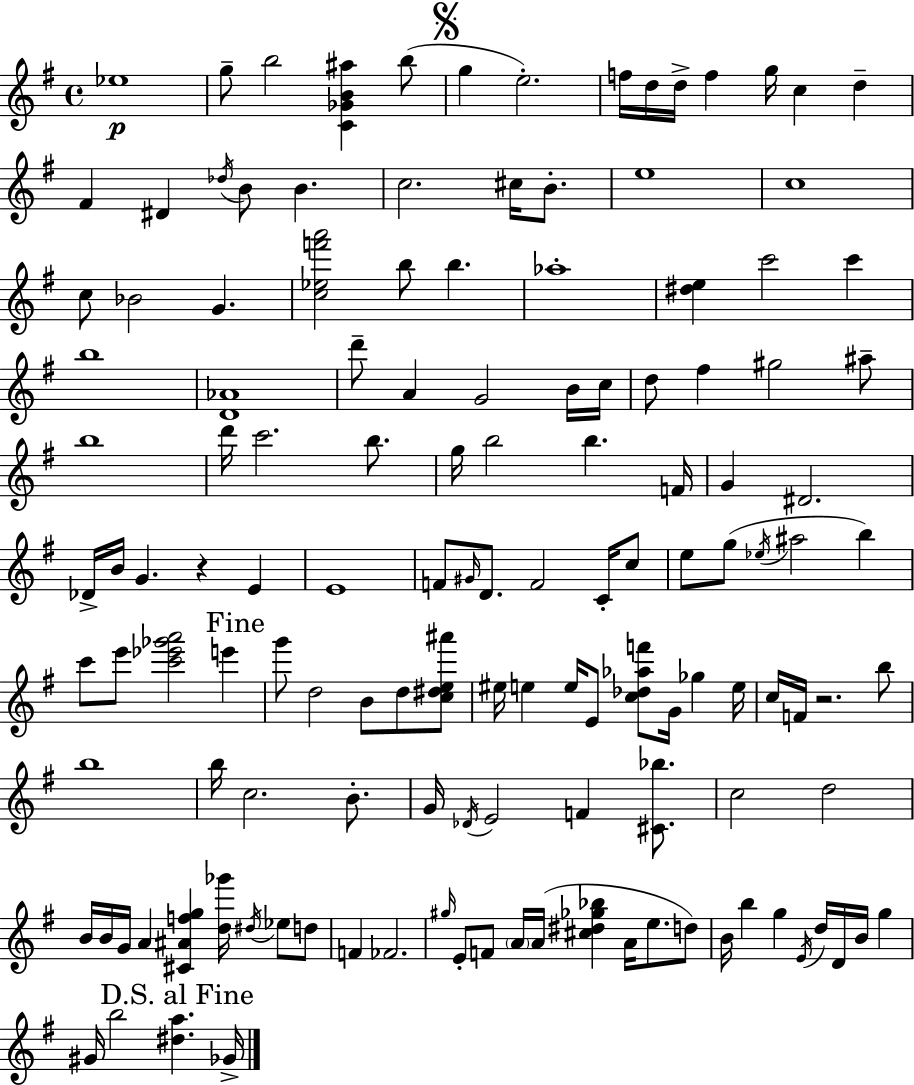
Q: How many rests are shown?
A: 2